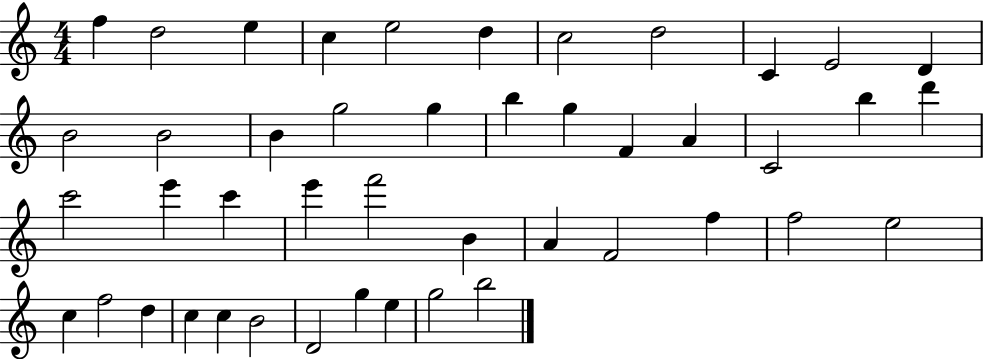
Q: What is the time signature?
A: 4/4